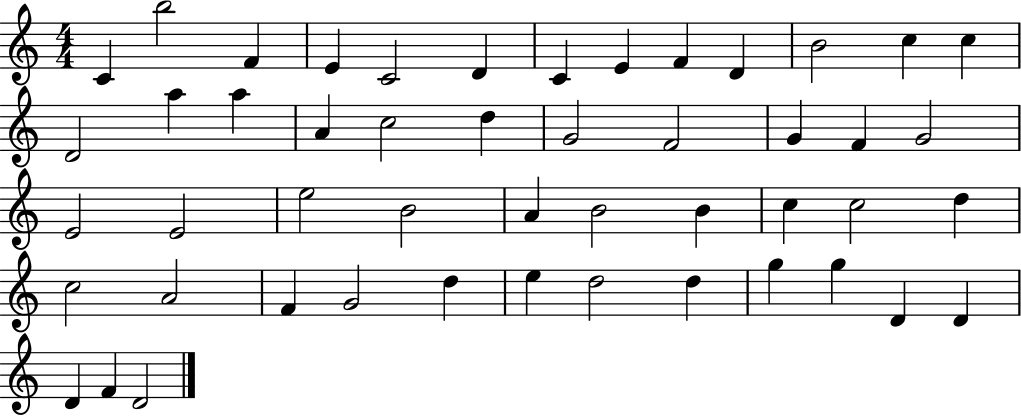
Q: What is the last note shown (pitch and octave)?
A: D4